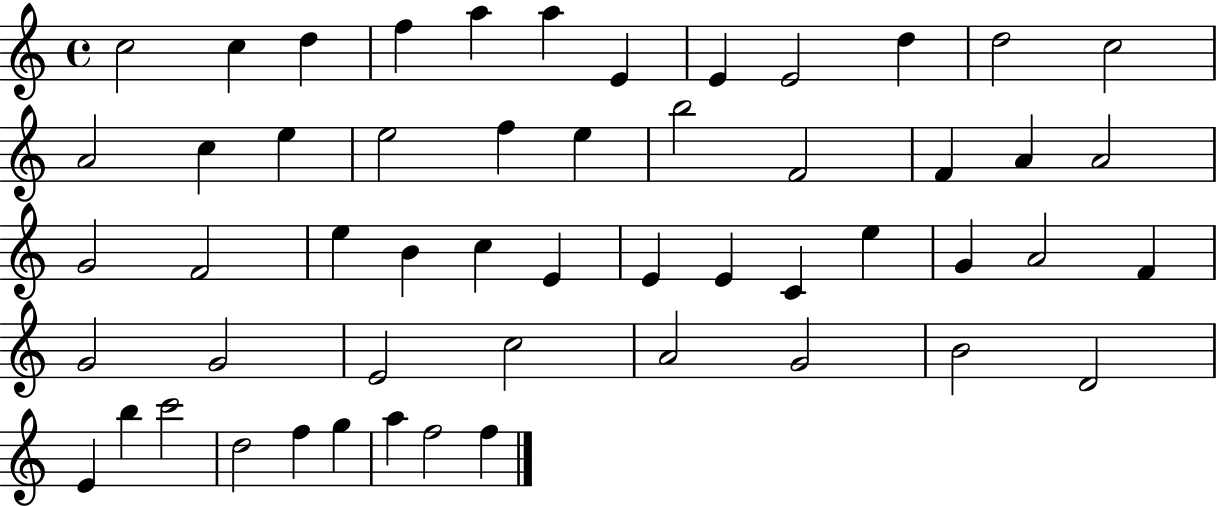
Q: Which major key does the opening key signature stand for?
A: C major